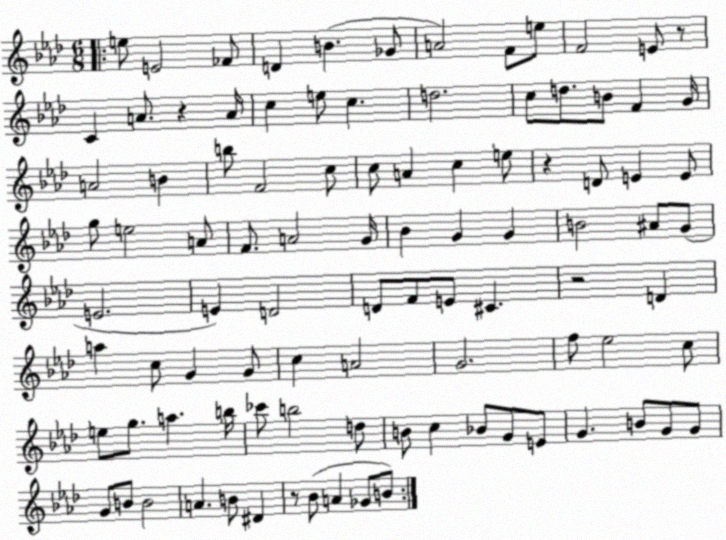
X:1
T:
M:6/8
L:1/8
K:Ab
|: =e =E4 _F | =D2 (=B3 _G | =A4) F =e | F4 =E z |
C2 =A3/2 z2 =A/2 | c2 =e c3 | =d6 | c =d3/2 =B F2 G/2 |
=A4 =B2 | =b F4 c | c =A2 c2 =e | z2 =D =E2 =E |
g =e4 =A | F3/2 =A4 G/2 | B2 G2 G2 | =B4 ^A (G |
=E6 | =E2) =D4 | =D F =E ^C3 | z4 =D2 |
=a2 c G2 G | c2 =A4 | G6 | f e4 c |
=e g3/2 =a3 =b/2 | _c' =b4 =d | =B c2 _B G =E | G3 =B G G |
G =B =B4 | =A3 =B ^D2 | z (B =A2 _G =B) :|